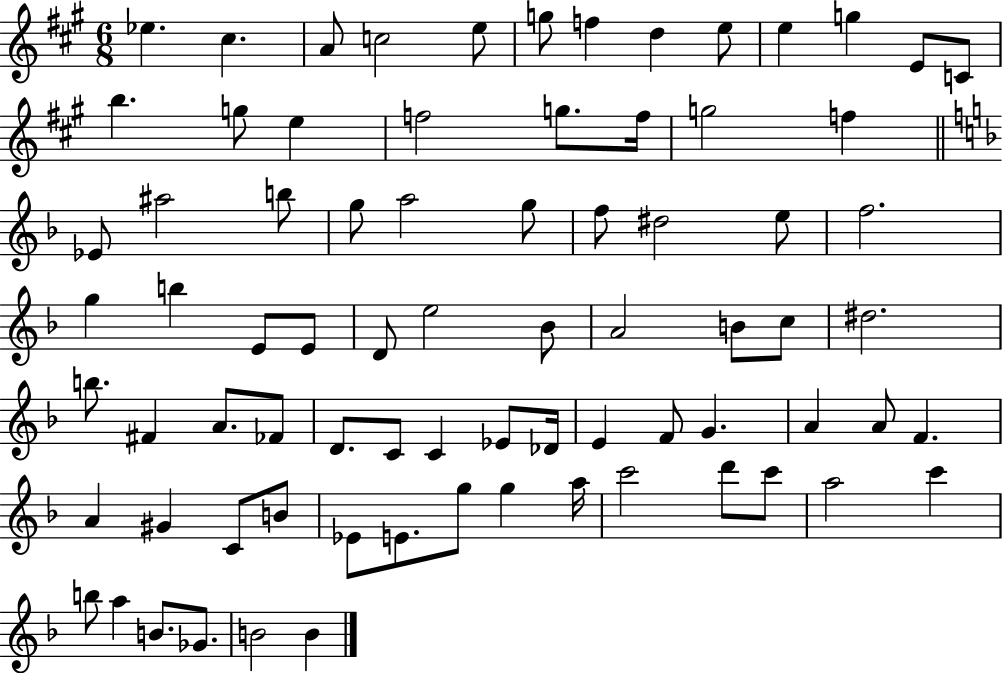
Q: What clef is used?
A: treble